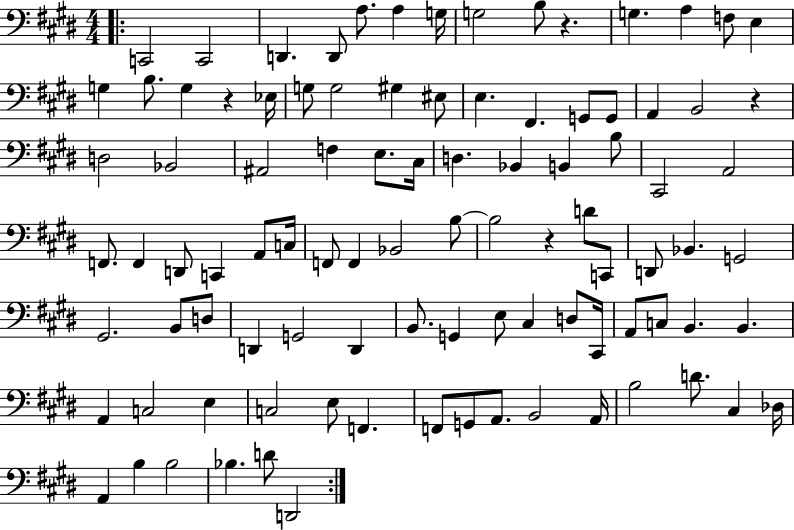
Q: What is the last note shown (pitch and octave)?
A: D2